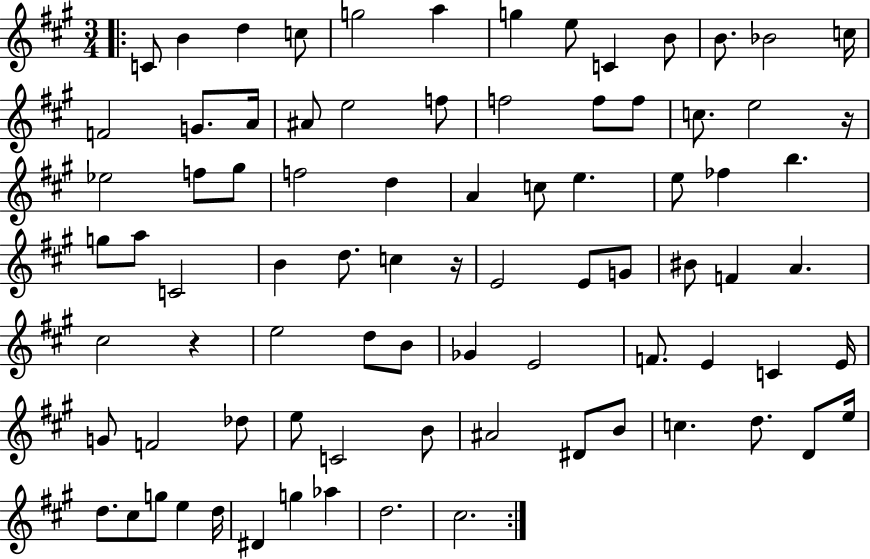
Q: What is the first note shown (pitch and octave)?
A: C4